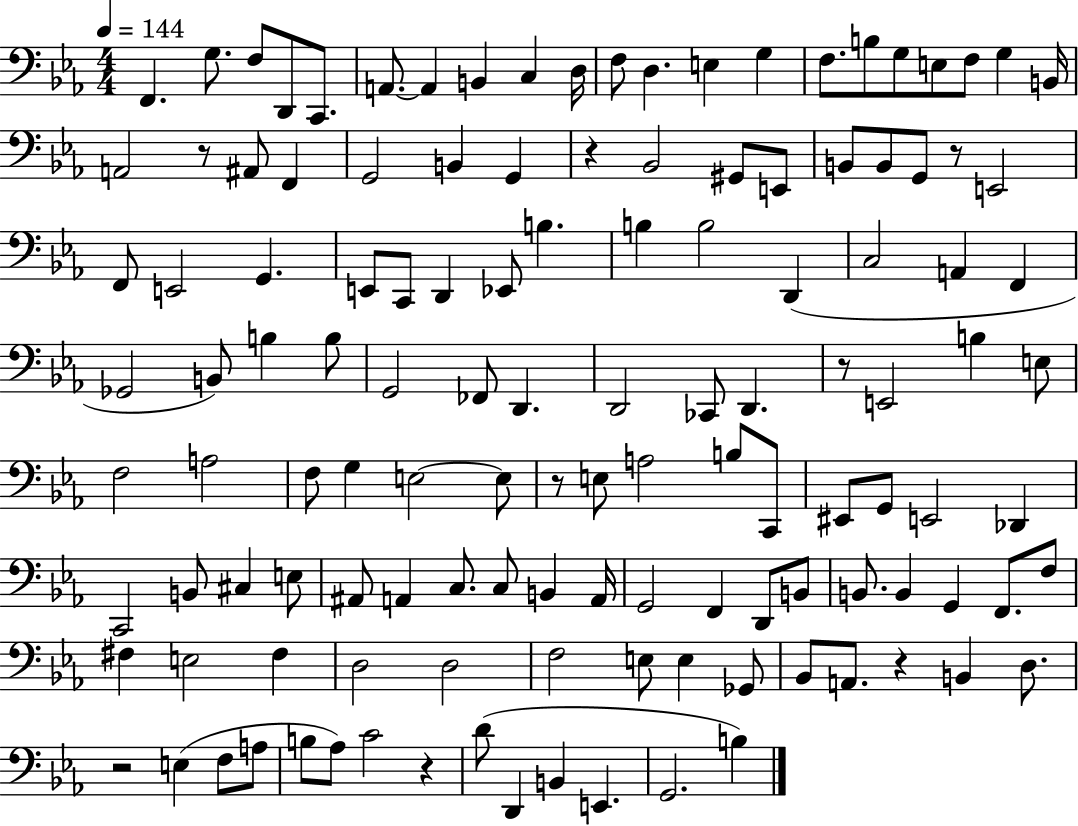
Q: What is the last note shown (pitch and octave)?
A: B3